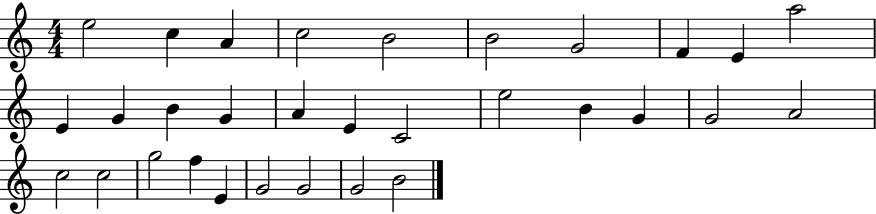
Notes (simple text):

E5/h C5/q A4/q C5/h B4/h B4/h G4/h F4/q E4/q A5/h E4/q G4/q B4/q G4/q A4/q E4/q C4/h E5/h B4/q G4/q G4/h A4/h C5/h C5/h G5/h F5/q E4/q G4/h G4/h G4/h B4/h